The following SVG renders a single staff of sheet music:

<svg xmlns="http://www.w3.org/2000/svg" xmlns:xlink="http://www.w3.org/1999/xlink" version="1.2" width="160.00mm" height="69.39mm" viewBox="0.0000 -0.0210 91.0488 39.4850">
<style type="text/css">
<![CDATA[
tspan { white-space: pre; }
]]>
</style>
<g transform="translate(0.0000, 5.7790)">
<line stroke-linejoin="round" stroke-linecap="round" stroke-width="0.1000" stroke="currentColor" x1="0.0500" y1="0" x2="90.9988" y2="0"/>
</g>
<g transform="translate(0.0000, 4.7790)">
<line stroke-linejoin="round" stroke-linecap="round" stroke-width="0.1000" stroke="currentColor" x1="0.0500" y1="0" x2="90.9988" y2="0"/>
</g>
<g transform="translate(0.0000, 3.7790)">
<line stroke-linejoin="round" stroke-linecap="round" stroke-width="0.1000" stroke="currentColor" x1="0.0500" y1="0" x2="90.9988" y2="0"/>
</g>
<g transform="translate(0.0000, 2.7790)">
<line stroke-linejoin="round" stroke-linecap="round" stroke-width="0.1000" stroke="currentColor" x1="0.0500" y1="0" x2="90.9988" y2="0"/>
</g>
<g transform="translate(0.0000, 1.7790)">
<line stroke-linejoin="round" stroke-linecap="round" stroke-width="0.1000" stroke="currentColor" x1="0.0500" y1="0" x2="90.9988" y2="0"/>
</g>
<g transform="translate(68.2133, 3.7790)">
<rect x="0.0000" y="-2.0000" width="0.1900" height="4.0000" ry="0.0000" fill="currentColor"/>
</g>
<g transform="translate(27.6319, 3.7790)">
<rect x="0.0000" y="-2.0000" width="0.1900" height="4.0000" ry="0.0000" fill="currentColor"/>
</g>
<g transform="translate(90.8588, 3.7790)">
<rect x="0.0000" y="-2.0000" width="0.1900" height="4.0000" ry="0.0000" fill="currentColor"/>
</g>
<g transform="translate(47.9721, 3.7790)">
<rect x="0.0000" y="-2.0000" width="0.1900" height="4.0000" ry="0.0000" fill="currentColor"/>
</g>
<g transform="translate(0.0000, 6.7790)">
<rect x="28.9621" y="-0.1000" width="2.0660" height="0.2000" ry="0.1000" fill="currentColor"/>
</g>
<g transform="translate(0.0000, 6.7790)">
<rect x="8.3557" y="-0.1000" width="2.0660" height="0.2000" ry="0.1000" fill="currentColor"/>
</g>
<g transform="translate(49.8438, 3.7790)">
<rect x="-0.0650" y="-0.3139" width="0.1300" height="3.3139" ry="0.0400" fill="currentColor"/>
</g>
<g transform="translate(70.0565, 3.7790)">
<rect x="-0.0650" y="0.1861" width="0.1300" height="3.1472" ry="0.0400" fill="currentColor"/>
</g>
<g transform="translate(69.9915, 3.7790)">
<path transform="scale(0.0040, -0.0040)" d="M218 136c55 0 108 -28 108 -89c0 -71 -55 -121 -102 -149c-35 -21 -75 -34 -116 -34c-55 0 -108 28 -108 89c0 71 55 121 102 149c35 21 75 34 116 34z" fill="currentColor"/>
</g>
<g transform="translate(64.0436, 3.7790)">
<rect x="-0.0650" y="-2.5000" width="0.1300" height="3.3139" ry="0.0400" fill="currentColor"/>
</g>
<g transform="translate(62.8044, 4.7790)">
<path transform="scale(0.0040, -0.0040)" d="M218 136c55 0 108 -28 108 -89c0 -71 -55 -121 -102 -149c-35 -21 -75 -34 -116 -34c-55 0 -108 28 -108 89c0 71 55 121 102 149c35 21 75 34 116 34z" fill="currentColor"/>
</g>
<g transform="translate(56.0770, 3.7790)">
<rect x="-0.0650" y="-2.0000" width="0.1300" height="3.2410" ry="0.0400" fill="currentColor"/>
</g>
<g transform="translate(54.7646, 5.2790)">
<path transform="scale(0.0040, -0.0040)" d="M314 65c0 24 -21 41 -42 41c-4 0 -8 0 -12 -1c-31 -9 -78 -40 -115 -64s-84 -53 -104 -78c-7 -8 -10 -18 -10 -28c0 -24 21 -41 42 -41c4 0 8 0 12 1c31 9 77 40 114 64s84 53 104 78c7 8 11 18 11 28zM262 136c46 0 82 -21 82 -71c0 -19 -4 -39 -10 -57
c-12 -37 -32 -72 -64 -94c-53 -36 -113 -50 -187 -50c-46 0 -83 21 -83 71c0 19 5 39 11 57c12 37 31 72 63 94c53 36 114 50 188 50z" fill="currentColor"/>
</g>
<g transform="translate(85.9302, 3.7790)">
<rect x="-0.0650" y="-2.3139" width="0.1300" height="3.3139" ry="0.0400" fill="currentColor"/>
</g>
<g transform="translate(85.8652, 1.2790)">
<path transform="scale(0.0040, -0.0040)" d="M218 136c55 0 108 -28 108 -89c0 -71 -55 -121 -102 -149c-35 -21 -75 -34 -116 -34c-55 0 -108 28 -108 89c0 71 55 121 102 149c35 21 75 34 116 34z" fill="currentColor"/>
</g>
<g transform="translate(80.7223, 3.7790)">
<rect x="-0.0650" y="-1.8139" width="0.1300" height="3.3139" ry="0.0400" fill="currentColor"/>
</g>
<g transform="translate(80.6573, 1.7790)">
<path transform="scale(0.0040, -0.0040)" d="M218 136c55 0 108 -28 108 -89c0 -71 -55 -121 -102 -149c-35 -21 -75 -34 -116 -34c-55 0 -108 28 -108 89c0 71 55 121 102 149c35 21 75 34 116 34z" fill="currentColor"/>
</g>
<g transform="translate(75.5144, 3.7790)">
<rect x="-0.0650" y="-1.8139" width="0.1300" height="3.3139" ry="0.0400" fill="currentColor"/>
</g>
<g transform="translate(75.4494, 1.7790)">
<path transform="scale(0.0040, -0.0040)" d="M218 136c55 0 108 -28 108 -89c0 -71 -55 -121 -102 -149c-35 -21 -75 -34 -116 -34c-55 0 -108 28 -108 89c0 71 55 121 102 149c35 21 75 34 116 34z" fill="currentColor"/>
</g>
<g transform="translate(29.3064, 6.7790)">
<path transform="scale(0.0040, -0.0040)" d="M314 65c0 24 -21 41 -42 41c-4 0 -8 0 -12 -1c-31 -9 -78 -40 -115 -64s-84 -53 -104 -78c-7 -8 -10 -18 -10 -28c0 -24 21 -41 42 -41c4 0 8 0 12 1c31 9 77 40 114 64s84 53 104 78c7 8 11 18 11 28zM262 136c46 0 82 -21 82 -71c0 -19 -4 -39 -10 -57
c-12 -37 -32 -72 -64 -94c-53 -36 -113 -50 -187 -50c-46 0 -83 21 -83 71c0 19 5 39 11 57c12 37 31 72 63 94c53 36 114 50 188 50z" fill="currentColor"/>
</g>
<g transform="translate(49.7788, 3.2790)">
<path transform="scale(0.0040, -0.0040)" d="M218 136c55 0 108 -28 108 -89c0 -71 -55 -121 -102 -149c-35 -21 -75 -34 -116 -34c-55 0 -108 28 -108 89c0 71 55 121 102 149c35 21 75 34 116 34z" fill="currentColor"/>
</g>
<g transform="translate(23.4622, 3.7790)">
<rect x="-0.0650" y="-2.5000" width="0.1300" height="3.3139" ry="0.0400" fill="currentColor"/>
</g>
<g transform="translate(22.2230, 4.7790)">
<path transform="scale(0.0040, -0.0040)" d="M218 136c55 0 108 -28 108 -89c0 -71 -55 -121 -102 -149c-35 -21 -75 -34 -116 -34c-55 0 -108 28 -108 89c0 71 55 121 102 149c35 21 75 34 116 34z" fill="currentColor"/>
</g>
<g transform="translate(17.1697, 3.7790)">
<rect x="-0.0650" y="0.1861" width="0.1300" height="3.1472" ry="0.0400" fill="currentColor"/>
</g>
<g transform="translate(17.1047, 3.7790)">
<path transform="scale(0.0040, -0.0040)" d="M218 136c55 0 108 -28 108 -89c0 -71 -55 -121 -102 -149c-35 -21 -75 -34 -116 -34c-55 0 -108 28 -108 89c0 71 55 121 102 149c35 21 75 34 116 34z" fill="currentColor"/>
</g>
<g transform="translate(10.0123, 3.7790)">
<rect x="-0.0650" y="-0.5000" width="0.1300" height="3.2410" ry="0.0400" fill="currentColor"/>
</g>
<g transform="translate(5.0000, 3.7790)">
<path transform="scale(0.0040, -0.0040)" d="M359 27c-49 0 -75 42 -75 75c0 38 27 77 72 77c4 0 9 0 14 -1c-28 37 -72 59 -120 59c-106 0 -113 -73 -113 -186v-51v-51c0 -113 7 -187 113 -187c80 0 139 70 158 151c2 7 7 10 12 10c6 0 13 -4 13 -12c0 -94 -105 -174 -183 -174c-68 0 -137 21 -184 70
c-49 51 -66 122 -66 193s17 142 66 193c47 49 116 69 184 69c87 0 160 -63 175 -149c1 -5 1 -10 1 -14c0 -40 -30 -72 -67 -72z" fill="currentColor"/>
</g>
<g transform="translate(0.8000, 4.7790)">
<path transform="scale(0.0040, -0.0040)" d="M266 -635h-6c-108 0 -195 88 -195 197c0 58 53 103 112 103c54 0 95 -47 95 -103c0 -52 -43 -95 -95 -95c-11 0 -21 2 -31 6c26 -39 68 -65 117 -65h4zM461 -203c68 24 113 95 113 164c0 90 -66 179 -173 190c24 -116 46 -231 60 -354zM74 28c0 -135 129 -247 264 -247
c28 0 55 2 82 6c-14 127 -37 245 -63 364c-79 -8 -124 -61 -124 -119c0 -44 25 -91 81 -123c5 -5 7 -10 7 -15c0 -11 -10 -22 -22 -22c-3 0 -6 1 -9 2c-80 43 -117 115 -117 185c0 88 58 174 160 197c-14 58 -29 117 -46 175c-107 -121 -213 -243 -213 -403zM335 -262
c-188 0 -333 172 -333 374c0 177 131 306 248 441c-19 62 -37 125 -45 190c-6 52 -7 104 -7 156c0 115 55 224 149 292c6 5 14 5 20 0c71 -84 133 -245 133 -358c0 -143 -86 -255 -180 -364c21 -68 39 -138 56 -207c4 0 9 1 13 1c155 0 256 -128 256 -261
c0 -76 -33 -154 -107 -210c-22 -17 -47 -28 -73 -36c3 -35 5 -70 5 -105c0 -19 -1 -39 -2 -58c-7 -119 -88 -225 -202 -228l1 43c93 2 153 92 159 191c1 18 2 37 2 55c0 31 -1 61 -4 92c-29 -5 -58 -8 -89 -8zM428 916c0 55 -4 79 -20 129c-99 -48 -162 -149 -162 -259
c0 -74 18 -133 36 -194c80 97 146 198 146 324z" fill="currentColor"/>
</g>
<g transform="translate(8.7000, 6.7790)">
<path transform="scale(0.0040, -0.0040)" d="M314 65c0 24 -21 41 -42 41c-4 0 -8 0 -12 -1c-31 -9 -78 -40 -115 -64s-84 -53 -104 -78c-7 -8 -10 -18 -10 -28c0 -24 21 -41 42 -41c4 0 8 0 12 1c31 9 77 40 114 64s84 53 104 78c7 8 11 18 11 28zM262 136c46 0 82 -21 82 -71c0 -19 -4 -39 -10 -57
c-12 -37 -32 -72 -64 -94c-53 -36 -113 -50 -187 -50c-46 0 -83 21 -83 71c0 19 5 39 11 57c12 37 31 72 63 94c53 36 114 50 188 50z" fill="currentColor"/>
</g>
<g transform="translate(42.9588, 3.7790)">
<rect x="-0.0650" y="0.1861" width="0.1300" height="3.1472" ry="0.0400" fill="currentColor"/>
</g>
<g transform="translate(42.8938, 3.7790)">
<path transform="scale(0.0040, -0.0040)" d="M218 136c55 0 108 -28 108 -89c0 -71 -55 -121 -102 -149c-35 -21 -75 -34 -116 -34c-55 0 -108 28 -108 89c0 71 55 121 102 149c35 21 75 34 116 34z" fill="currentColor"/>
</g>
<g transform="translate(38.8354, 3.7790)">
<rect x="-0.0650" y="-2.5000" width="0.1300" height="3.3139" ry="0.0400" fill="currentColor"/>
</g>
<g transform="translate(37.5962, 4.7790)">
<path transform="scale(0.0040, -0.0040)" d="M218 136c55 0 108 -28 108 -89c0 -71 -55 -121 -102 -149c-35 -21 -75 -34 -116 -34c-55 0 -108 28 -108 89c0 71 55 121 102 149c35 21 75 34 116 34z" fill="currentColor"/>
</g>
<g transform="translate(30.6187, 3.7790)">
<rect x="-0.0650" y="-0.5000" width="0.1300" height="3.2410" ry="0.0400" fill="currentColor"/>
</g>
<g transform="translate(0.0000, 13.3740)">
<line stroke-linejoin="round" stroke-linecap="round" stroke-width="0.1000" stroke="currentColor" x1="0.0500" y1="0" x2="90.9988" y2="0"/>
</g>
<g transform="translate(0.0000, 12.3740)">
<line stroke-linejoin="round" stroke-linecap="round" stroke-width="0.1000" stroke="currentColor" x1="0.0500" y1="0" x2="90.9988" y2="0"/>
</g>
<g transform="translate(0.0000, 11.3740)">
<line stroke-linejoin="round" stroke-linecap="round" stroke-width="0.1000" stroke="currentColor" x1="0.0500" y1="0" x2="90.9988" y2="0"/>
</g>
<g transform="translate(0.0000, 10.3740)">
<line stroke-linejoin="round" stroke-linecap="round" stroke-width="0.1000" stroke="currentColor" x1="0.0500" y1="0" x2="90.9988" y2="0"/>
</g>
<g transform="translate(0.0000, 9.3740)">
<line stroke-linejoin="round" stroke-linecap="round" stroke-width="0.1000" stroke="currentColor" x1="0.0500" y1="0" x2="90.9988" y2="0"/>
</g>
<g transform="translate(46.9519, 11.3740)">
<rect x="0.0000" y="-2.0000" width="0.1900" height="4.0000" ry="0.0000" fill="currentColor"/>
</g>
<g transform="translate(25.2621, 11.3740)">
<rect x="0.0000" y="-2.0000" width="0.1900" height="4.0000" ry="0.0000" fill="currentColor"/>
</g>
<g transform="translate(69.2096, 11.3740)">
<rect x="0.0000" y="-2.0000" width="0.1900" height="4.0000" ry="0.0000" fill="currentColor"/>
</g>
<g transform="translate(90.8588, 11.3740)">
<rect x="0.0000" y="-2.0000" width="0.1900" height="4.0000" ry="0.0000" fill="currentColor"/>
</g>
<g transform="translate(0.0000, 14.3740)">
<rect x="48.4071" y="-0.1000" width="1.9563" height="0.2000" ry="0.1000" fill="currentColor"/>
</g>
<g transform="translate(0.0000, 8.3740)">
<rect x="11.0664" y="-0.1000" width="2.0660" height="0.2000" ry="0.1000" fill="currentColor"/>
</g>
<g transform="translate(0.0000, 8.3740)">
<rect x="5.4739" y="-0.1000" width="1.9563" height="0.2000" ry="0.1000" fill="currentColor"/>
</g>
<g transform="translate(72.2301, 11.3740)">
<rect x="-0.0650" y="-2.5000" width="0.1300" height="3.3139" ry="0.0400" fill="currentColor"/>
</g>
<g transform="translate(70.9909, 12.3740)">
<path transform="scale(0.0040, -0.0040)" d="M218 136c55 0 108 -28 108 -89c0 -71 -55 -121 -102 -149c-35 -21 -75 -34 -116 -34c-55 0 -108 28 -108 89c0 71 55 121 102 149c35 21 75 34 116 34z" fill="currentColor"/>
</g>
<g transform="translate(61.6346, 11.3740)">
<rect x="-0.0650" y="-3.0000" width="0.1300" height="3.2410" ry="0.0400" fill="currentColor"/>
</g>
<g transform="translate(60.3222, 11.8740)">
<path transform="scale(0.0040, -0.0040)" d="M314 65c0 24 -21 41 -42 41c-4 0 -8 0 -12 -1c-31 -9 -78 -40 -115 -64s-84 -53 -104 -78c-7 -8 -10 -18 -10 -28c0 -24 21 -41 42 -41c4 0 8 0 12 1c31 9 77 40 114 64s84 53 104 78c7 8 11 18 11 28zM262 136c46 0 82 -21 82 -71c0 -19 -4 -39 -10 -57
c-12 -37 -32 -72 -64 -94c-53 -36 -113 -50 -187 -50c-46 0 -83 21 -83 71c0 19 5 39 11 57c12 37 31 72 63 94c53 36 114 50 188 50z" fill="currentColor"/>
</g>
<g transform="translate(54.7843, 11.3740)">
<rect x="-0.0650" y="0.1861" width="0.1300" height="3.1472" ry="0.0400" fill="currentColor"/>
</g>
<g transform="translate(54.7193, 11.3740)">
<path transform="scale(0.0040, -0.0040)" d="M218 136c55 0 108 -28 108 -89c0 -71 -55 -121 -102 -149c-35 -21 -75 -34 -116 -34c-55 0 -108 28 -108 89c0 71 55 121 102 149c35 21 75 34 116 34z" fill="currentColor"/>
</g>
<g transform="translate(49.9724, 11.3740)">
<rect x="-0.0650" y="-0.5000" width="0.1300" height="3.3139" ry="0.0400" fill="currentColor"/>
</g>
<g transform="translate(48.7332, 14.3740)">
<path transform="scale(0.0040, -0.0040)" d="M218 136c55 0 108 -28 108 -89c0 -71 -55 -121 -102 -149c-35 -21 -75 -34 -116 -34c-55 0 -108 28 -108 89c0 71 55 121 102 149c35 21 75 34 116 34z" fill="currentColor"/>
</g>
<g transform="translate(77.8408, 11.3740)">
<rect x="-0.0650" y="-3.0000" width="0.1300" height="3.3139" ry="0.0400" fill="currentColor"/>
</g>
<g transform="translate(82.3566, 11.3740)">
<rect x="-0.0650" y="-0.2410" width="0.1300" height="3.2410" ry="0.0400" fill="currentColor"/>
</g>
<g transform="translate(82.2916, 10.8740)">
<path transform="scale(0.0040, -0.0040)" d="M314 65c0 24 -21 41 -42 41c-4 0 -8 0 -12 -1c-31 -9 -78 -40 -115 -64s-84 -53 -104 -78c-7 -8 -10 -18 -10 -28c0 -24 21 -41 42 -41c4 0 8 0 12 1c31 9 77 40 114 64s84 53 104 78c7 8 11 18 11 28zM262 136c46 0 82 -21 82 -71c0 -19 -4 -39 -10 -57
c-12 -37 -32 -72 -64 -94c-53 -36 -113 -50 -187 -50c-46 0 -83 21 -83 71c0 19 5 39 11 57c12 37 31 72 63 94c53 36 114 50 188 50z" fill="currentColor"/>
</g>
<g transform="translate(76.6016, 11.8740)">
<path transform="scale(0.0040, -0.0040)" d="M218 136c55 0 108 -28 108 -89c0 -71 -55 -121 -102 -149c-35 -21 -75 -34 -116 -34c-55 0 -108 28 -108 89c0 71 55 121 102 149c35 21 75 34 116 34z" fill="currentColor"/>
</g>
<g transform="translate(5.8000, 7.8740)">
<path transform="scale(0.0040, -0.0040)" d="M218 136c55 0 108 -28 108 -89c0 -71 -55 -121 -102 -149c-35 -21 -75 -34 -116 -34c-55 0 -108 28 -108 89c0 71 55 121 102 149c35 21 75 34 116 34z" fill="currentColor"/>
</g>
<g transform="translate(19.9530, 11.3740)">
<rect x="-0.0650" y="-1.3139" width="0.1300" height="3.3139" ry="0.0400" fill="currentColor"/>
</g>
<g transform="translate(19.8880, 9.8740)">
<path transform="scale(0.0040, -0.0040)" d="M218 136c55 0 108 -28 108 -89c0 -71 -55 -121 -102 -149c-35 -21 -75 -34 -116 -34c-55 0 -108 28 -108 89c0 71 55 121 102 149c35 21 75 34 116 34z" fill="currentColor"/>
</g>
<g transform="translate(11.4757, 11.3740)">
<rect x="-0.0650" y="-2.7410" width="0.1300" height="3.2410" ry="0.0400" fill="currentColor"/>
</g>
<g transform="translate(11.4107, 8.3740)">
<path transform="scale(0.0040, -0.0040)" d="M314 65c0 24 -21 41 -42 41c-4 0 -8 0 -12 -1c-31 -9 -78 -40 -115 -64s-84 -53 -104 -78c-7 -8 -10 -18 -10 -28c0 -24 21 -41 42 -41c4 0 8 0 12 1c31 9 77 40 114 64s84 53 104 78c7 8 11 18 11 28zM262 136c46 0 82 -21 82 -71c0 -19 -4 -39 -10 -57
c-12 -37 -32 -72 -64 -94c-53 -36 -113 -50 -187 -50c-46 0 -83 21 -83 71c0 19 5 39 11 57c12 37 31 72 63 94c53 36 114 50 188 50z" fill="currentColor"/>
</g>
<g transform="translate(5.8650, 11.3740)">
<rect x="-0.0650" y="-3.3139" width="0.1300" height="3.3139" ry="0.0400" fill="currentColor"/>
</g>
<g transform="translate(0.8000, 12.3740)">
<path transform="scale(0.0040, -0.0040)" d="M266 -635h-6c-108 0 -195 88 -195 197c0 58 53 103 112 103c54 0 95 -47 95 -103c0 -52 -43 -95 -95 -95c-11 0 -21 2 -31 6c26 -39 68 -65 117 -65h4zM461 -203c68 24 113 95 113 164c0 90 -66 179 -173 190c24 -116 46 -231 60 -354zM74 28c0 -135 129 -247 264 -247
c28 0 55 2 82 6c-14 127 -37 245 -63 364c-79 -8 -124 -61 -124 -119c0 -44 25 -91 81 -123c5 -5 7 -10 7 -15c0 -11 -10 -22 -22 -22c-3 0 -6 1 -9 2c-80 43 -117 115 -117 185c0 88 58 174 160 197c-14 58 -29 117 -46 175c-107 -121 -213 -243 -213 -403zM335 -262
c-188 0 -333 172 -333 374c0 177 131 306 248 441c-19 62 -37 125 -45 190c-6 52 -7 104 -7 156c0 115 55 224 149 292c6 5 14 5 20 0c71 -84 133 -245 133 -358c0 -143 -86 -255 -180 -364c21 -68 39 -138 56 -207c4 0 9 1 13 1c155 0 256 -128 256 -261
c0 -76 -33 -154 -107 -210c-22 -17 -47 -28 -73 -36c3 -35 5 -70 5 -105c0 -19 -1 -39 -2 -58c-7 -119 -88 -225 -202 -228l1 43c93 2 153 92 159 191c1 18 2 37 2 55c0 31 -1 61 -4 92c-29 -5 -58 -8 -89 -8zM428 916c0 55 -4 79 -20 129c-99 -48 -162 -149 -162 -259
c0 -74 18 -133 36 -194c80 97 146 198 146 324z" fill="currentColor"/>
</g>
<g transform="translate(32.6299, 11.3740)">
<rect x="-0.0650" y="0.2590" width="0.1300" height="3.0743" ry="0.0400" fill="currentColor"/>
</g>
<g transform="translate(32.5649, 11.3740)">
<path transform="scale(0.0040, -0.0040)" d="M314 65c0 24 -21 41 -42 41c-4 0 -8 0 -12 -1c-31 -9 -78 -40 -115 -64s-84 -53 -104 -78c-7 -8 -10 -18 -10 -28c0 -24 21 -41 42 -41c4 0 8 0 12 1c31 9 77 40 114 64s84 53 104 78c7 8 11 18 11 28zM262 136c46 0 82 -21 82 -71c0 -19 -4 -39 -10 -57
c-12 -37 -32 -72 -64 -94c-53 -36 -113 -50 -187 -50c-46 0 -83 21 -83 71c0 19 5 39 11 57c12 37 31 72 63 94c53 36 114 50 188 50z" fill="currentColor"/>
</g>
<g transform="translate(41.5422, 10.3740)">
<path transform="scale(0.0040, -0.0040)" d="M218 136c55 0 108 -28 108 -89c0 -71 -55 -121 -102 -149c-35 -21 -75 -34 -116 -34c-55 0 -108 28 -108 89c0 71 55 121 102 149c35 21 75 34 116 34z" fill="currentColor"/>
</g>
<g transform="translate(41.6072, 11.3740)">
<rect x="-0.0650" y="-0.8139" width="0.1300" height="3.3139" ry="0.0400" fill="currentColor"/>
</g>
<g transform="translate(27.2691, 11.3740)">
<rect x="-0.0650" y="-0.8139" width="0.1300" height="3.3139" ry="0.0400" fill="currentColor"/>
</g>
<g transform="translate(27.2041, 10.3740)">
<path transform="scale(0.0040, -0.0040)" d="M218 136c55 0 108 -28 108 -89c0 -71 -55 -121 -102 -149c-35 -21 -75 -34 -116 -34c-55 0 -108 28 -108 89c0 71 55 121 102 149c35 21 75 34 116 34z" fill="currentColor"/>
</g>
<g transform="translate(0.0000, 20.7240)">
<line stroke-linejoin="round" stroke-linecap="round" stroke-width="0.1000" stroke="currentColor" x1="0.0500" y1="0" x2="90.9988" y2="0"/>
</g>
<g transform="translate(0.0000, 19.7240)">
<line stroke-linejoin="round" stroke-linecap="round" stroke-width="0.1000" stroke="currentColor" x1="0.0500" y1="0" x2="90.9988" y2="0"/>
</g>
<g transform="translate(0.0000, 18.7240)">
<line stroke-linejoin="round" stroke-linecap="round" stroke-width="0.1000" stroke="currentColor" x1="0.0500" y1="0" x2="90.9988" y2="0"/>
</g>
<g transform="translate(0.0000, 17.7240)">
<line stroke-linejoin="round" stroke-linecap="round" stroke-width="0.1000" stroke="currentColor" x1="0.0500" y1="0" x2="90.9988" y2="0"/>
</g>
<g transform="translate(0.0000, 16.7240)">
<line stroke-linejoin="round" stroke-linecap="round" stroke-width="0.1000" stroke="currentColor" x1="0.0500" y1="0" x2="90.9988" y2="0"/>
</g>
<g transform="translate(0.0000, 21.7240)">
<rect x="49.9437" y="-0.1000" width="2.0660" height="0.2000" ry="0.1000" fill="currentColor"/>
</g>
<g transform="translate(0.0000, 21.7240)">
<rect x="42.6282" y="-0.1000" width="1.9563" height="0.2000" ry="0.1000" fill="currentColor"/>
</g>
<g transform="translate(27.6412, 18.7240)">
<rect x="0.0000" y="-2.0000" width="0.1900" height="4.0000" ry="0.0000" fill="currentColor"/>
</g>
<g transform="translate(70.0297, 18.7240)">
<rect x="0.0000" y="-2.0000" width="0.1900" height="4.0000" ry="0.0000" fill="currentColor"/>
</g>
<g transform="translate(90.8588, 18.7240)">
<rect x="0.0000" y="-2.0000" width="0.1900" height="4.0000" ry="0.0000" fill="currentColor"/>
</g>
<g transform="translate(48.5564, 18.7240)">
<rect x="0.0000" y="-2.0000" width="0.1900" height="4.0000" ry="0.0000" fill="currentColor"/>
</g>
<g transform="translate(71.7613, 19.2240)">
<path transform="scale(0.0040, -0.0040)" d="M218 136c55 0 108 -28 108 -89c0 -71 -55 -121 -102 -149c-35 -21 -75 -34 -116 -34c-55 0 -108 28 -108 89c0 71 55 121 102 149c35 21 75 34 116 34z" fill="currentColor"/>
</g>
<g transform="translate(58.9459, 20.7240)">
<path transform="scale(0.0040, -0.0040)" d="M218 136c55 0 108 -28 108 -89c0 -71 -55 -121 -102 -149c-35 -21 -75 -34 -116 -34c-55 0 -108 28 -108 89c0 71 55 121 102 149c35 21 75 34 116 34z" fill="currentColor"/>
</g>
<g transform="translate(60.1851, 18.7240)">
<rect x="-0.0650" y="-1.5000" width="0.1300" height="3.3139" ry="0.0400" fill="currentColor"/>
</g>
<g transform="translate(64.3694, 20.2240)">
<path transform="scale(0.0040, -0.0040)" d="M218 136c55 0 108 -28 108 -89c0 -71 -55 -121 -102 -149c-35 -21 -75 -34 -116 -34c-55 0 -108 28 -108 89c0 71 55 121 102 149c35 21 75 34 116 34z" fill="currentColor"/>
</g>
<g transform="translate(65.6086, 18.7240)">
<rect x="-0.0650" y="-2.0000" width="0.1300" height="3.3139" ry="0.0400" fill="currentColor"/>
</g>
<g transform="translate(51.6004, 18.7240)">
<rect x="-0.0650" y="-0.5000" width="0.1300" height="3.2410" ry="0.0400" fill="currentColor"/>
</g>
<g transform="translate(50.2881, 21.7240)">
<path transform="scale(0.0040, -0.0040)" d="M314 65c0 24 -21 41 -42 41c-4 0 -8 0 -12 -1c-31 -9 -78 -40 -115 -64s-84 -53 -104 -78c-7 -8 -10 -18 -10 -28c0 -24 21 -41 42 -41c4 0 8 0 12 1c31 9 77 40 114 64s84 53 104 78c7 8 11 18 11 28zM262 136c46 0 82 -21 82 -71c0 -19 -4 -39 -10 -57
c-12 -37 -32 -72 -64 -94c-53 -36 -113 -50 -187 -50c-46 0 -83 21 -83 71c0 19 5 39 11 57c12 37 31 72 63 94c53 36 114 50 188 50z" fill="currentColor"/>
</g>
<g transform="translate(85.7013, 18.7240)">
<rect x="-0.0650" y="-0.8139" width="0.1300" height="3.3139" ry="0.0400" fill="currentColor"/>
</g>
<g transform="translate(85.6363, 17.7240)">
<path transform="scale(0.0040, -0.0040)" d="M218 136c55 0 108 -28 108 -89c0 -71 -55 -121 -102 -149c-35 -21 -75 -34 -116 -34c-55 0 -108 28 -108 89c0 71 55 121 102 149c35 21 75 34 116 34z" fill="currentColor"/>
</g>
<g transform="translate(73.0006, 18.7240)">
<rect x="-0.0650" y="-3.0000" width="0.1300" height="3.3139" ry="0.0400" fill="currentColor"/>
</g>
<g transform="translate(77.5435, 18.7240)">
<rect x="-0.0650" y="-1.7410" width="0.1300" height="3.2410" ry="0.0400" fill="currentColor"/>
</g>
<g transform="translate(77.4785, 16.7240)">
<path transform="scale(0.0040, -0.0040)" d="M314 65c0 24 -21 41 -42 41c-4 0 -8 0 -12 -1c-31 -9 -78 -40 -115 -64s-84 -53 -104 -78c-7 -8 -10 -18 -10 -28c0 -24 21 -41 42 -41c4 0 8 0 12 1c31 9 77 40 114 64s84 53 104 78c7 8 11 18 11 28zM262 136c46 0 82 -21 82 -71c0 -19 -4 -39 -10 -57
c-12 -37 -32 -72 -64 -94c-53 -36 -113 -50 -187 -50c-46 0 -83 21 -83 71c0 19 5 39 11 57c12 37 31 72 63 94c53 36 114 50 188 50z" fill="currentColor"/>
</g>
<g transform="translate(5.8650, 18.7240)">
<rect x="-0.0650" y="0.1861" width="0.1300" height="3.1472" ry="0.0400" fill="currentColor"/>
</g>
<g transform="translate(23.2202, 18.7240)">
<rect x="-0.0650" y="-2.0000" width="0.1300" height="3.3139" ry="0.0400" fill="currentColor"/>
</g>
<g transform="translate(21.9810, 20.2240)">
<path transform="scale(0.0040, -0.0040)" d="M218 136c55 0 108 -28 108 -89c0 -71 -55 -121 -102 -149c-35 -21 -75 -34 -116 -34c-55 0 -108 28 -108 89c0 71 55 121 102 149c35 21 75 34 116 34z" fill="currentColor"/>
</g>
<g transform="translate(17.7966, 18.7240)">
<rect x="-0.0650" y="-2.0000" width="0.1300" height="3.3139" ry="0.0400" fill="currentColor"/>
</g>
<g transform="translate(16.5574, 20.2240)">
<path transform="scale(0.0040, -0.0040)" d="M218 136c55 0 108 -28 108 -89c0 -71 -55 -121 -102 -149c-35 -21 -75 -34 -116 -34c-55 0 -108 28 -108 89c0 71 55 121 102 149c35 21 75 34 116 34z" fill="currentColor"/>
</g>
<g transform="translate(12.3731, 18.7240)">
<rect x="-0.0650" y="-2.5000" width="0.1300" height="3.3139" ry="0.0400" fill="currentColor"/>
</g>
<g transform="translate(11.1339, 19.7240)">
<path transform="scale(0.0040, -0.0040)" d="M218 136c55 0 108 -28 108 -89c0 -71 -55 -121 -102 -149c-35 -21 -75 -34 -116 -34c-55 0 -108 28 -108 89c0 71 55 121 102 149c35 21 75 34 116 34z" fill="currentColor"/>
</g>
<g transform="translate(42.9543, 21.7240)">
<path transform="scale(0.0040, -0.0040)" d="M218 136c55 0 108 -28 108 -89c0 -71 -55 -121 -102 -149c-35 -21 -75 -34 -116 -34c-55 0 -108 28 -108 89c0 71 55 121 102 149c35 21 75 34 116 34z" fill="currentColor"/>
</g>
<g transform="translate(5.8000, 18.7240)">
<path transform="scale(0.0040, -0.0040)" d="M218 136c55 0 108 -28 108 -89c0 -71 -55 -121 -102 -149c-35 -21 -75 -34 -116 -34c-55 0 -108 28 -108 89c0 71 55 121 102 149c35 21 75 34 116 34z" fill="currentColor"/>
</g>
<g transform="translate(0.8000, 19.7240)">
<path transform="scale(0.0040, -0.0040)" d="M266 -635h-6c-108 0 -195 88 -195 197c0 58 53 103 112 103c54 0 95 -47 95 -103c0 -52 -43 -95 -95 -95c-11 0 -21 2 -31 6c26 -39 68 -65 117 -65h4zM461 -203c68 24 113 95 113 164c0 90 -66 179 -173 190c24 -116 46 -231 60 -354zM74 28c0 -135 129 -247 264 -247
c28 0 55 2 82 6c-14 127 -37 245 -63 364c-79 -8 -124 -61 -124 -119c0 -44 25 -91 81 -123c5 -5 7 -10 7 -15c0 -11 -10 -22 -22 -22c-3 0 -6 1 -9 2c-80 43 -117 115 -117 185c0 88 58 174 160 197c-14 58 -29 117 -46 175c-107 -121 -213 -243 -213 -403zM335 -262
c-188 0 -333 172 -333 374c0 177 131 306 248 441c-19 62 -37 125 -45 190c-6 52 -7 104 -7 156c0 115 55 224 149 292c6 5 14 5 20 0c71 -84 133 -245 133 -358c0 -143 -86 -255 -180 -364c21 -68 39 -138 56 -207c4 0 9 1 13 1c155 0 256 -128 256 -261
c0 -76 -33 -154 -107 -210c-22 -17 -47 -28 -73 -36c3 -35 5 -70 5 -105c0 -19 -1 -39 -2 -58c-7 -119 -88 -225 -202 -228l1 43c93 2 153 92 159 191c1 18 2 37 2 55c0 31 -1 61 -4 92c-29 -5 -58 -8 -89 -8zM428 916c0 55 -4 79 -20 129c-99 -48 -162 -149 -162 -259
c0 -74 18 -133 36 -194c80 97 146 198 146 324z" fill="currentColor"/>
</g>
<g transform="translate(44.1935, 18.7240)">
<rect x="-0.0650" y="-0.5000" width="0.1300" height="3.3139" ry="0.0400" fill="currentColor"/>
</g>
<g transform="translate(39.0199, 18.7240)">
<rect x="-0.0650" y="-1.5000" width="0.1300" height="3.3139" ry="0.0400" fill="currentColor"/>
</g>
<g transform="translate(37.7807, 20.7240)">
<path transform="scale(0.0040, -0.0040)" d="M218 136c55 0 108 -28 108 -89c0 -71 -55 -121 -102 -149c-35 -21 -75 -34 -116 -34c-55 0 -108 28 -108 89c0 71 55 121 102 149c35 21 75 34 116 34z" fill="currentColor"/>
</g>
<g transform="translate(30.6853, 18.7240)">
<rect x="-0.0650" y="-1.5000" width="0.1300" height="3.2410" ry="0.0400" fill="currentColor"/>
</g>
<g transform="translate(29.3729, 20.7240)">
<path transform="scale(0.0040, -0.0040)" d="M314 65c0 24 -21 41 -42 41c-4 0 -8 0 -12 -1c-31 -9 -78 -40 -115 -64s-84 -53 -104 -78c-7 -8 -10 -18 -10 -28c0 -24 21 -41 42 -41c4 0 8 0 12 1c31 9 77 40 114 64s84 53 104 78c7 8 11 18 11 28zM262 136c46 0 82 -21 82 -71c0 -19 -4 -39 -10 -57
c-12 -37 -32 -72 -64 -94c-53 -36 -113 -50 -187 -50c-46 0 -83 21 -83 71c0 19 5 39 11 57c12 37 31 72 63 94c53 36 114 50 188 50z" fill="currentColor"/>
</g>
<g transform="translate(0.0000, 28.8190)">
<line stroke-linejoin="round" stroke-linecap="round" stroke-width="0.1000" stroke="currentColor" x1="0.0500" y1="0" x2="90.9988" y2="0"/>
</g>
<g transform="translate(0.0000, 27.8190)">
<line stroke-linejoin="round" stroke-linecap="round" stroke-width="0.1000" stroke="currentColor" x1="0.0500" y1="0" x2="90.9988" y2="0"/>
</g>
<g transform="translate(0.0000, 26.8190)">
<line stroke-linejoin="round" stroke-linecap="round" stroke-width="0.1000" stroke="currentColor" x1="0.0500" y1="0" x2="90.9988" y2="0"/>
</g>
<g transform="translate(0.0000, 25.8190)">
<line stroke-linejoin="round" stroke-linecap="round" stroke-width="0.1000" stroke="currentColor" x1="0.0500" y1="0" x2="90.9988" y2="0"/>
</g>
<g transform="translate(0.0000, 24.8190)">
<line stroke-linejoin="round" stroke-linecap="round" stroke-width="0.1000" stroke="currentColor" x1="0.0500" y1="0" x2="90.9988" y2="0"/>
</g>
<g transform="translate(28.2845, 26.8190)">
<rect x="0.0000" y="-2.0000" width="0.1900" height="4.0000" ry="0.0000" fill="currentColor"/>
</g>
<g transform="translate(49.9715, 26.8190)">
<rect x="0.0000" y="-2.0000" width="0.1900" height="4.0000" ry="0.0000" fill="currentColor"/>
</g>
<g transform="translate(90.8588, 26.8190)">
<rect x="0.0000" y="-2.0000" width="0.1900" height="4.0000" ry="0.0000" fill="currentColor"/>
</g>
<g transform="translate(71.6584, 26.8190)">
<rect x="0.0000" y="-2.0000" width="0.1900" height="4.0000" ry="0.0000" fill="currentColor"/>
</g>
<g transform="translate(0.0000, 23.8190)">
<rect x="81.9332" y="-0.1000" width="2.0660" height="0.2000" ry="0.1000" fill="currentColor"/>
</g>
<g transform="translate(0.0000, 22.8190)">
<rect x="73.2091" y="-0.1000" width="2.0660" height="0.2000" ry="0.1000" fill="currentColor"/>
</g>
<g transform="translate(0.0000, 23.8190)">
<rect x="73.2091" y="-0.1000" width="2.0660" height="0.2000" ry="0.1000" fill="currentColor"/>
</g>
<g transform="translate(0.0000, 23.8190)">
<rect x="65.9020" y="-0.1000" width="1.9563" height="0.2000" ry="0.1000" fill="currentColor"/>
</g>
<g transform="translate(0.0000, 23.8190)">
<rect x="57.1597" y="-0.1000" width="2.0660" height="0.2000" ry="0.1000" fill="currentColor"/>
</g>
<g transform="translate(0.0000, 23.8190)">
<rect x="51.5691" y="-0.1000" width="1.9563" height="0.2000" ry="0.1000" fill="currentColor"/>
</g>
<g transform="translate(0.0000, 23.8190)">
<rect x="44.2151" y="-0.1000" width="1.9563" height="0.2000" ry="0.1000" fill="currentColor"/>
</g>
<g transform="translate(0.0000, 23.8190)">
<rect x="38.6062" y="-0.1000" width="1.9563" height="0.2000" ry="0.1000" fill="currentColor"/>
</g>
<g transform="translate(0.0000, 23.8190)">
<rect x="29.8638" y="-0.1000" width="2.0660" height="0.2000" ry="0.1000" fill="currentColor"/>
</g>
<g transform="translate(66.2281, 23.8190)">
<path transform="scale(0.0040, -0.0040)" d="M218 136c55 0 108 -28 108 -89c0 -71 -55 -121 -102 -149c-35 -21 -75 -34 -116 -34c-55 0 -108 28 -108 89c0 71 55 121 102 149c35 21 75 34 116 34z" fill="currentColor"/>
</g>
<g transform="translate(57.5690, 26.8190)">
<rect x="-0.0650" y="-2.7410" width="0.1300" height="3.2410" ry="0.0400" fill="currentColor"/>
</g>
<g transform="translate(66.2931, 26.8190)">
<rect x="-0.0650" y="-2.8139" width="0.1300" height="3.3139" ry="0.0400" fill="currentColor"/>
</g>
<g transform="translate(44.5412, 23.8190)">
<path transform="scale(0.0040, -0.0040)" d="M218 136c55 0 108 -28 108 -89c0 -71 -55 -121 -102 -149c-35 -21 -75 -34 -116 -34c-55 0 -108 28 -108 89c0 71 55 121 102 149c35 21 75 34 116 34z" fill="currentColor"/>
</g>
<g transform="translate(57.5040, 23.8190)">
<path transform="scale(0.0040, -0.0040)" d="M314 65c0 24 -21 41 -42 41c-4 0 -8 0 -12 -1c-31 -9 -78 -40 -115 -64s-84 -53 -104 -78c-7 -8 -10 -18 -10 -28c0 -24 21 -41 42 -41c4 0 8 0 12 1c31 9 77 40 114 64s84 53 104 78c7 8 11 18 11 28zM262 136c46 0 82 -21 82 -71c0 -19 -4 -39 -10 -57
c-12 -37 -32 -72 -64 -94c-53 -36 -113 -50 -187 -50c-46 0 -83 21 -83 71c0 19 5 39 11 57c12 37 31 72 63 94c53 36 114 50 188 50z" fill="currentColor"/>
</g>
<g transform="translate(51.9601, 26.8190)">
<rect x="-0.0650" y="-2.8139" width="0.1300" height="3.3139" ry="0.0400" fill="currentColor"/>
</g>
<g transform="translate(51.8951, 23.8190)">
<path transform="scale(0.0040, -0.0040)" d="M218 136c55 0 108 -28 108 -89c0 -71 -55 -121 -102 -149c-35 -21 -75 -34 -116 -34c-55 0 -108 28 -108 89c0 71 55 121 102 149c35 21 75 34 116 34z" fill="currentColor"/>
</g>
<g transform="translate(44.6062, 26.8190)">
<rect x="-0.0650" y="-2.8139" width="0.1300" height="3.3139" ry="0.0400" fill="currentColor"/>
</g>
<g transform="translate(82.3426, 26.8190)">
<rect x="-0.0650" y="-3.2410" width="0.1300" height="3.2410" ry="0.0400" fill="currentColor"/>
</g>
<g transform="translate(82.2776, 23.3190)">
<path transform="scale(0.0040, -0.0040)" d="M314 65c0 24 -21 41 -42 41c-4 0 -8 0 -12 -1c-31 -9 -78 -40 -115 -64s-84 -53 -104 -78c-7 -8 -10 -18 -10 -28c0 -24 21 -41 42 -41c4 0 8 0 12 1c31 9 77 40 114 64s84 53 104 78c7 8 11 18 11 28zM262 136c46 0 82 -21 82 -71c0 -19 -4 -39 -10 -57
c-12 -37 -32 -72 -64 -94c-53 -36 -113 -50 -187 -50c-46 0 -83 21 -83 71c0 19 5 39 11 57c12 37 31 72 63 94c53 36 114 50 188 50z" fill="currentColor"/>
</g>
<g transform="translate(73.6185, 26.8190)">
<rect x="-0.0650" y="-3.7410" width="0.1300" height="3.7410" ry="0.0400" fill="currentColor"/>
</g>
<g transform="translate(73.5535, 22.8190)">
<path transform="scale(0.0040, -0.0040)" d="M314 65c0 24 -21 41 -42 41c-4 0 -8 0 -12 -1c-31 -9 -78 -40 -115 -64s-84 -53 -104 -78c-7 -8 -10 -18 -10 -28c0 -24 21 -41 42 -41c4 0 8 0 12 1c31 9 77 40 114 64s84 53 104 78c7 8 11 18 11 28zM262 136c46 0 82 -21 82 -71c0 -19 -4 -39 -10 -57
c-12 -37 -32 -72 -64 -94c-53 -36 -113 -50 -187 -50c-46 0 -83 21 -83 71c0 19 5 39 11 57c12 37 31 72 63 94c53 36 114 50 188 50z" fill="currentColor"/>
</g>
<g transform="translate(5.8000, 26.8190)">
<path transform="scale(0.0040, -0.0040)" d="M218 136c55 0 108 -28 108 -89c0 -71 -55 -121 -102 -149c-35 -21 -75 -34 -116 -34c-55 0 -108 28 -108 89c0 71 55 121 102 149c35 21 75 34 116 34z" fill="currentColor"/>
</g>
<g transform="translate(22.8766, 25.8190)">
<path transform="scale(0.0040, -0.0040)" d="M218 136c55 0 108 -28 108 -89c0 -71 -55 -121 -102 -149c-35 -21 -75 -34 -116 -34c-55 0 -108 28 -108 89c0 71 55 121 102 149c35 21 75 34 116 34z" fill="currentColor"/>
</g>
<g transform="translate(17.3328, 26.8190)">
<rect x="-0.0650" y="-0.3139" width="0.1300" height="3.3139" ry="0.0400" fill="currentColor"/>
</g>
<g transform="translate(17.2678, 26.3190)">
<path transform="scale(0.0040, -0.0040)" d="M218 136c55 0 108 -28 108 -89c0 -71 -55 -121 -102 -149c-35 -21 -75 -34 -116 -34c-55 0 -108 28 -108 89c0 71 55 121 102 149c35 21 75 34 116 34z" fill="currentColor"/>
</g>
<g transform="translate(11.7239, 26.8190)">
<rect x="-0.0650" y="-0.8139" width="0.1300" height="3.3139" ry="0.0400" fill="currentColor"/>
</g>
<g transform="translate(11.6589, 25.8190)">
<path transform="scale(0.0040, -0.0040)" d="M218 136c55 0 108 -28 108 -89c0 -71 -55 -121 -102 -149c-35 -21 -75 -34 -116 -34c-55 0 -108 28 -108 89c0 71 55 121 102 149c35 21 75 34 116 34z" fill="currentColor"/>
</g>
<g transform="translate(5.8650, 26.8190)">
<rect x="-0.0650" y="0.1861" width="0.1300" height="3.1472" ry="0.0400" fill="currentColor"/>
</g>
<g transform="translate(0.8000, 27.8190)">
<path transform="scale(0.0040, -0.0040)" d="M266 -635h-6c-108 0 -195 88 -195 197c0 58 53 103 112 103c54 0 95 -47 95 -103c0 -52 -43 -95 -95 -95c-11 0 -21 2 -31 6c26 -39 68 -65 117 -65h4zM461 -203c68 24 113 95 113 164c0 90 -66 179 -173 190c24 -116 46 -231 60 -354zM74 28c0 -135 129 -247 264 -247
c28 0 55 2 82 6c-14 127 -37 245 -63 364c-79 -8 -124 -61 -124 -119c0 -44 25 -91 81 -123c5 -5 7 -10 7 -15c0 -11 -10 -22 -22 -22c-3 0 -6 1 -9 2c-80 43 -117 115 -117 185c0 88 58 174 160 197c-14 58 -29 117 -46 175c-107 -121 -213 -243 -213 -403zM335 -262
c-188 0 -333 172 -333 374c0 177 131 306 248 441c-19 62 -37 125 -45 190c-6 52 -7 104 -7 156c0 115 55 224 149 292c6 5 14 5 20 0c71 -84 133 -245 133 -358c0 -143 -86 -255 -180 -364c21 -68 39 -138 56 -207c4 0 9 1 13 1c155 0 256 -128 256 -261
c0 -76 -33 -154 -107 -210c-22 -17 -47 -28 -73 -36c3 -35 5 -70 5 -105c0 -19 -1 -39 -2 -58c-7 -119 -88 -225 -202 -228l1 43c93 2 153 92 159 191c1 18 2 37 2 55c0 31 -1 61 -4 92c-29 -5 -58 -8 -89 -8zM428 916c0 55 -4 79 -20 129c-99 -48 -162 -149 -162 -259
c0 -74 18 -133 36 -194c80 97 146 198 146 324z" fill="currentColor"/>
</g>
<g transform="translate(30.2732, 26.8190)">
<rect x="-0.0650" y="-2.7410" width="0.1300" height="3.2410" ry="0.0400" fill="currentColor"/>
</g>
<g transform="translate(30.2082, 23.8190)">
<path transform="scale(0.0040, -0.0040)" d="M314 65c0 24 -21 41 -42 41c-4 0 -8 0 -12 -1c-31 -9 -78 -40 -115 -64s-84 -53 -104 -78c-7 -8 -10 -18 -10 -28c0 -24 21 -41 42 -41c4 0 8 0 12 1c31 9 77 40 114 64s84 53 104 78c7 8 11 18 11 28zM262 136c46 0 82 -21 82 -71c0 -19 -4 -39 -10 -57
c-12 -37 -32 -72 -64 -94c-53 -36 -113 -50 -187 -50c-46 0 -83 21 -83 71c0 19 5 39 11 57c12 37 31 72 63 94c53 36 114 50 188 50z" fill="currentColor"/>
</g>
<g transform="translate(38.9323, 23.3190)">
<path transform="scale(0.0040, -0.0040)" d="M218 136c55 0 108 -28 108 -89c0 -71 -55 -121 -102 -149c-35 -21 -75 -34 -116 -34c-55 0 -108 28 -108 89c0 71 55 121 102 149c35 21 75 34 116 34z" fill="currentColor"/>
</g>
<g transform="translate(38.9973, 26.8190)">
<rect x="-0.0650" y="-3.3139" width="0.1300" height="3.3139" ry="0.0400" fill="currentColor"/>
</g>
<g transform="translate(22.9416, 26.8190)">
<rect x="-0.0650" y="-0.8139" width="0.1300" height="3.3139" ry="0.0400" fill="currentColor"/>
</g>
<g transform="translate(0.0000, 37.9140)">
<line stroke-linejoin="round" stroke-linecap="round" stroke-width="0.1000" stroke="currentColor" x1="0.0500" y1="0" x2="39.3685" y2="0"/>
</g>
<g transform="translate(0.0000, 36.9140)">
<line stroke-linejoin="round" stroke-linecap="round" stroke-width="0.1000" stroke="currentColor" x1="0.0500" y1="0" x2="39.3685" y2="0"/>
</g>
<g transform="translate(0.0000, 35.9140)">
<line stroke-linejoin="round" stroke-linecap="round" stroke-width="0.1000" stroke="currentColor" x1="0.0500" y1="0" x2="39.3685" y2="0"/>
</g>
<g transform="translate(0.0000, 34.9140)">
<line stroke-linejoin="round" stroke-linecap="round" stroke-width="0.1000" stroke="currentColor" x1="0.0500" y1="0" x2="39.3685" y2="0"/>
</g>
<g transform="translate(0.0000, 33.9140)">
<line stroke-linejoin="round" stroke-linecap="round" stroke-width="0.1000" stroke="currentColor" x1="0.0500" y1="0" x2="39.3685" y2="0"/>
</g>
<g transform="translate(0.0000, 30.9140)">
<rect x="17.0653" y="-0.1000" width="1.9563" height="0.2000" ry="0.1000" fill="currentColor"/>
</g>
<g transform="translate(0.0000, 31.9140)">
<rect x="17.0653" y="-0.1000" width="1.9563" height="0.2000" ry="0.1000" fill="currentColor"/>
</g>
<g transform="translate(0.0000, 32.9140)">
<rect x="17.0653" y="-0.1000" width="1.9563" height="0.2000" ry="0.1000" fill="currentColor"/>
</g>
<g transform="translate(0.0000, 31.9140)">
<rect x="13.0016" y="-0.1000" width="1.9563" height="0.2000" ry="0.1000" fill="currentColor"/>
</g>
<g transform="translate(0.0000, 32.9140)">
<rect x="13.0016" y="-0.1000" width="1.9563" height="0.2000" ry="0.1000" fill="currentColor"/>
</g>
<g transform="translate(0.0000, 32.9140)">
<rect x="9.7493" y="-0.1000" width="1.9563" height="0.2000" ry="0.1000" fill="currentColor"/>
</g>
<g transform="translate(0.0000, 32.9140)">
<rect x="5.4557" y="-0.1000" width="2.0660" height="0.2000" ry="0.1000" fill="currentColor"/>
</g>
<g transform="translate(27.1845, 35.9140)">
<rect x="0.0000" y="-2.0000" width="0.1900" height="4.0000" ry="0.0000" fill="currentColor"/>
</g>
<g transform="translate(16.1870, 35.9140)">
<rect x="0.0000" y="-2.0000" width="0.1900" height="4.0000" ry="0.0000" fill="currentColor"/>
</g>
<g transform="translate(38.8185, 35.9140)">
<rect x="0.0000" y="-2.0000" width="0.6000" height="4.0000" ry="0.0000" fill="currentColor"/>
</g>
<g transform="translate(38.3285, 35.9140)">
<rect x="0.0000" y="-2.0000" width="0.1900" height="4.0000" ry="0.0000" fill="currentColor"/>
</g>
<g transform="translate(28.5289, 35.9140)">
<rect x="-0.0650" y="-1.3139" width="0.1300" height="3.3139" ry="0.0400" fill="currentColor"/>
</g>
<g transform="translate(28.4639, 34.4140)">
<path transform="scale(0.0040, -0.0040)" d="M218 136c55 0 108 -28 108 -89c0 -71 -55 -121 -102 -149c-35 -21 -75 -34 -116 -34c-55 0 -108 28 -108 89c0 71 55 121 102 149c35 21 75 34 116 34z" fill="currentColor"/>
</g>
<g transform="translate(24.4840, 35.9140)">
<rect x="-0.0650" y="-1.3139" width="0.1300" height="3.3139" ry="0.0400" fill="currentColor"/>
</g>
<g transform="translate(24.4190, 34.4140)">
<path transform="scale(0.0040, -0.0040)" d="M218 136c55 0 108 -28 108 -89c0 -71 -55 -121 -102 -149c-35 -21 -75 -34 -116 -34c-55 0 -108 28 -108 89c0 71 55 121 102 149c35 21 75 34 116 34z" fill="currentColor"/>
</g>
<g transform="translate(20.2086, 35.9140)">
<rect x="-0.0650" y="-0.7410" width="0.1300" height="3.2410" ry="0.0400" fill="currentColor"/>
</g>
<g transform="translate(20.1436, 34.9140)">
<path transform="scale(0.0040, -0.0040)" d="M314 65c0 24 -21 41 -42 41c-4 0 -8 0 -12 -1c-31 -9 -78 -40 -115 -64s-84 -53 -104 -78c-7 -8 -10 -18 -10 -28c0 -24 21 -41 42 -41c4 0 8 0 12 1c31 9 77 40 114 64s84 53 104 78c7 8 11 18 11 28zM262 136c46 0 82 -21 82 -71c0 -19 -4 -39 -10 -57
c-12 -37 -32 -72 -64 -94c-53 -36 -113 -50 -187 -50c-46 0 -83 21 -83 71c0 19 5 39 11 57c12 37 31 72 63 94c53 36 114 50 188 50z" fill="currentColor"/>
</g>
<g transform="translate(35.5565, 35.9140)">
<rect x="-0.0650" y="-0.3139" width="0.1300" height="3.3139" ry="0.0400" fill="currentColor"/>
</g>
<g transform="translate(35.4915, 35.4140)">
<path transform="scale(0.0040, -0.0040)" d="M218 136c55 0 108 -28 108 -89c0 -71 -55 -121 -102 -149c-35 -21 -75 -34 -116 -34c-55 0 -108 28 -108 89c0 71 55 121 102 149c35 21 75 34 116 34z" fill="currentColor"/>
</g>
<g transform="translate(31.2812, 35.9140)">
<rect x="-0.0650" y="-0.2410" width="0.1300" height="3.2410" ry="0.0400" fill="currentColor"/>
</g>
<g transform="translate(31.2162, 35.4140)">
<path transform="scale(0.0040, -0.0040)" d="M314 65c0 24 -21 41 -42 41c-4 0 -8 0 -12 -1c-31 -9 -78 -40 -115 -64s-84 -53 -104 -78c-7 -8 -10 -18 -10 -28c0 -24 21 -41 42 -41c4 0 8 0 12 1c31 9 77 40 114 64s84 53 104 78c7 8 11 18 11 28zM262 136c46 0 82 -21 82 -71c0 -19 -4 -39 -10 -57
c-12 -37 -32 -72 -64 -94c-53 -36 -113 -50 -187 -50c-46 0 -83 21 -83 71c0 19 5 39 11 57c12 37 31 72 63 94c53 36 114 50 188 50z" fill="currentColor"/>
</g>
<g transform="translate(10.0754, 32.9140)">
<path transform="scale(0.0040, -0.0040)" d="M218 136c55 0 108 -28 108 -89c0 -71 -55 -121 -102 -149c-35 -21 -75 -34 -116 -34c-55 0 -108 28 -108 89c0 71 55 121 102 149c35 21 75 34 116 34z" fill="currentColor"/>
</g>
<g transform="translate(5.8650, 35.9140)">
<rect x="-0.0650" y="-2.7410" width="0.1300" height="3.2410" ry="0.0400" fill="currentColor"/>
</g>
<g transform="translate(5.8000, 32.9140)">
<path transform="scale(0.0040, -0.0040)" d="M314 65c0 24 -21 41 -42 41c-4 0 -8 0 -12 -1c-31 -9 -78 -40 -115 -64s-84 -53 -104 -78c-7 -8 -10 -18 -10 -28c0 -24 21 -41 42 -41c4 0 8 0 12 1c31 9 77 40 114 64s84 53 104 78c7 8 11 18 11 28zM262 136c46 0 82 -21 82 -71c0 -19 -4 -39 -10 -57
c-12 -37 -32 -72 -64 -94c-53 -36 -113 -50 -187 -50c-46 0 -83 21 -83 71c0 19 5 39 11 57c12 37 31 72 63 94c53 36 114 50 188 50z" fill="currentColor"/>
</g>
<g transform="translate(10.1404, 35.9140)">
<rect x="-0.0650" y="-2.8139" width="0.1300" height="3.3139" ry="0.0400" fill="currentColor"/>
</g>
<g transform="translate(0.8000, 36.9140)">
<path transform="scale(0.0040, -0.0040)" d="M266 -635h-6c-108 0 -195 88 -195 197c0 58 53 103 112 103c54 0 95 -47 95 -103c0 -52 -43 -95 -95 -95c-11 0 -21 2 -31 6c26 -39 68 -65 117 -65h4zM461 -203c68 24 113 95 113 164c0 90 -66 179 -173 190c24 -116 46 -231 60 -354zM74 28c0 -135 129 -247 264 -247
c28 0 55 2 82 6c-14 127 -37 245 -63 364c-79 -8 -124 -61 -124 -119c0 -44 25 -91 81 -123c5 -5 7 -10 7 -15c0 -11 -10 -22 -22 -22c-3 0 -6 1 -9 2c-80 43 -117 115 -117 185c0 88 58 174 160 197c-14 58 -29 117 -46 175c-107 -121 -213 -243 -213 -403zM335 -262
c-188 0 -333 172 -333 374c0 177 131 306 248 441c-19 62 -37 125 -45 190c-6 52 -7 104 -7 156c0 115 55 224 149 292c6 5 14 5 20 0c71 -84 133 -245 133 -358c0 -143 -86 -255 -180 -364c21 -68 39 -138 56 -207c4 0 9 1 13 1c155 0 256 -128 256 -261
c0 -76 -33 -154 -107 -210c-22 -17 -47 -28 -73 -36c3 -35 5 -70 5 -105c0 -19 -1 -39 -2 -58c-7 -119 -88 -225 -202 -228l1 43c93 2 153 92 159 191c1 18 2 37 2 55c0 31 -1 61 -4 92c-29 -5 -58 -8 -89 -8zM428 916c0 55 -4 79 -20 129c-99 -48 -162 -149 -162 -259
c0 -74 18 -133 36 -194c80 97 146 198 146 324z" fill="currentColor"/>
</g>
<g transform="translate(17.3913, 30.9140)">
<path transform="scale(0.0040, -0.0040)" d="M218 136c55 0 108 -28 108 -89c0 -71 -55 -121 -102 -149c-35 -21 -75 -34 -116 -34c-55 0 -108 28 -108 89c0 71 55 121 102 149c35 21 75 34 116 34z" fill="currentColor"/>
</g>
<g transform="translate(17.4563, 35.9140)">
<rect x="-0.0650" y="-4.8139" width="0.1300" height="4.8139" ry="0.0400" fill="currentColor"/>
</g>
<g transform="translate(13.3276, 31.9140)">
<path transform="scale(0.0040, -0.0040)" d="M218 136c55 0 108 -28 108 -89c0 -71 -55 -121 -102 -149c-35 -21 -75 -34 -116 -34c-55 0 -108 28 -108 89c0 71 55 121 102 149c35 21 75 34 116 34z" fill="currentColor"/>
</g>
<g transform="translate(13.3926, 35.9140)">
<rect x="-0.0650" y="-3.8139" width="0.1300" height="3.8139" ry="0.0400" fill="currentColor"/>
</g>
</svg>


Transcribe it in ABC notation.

X:1
T:
M:C
L:1/8
K:C
C4 B2 G2 | C4 G2 B2 | c2 F4 G2 | B2 f2 f2 g2 |
b2 a4 e2 | d2 B4 d2 | C2 B2 A4 | G2 A2 c4 |
B2 G2 F2 F2 | E4 E2 C2 | C4 E2 F2 | A2 f4 d2 |
B2 d2 c2 d2 | a4 b2 a2 | a2 a4 a2 | c'4 b4 |
a4 a2 c'2 | e'2 d4 e2 | e2 c4 c2 |]